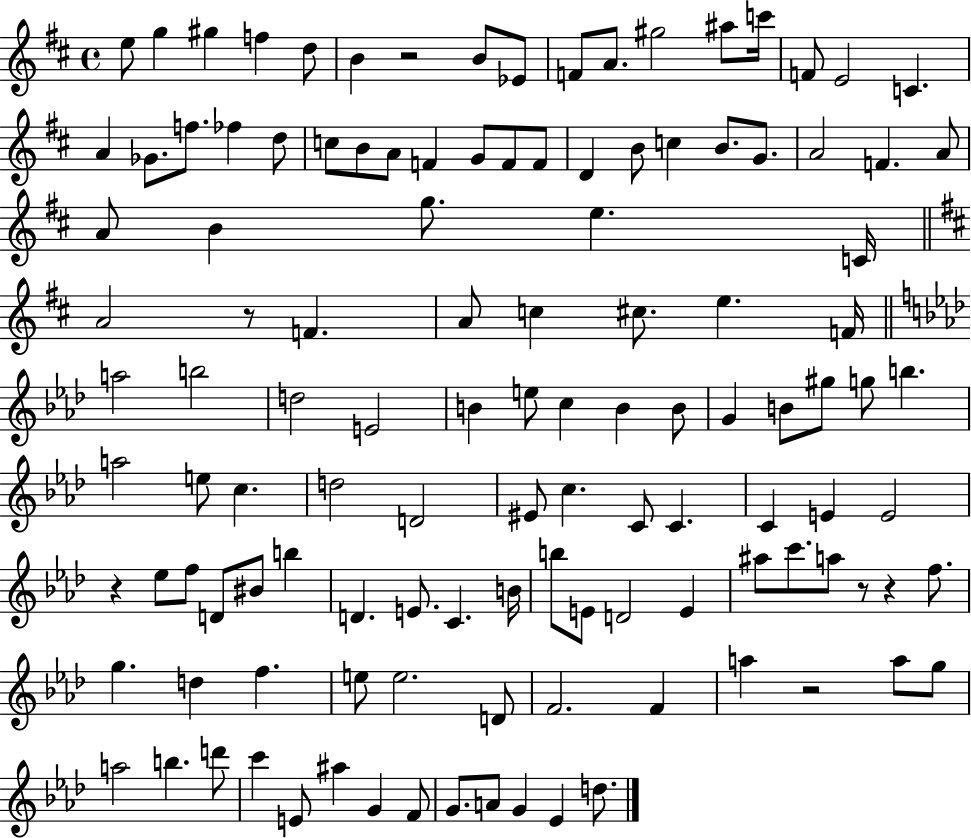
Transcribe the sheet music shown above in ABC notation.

X:1
T:
M:C
L:1/8
K:D
e g2 ^g2 =f2 d | B2 z4 B _E | =F A3/2 ^g4 ^a =c'/2 | =F E4 =C3 |
A2 _G3/2 =f3/2 _f2 d | =c B A =F2 G =F =F | D2 B =c2 B3/2 G3/2 | A4 =F3 A |
A B2 g3/2 e3 =C/2 ||
K:Bm
A4 z =F3 | A =c2 ^c3/2 e3 =F/2 ||
K:Ab
=a4 =b4 | =d4 =E4 | =B2 =e c2 =B2 =B | G2 =B ^g =g =b3 |
=a4 =e c3 | =d4 =D4 | ^E c3 C C3 | C2 =E2 =E4 |
z2 e f =D ^B =b2 | =D3 =E3/2 C3 =B/2 | =b =E =D4 =E2 | ^a c'3/2 =a z z2 f3/2 |
g3 =d2 f3 | =e =e6 =D | F6 F2 | =a2 z4 =a g |
=a4 =b3 =d' | c'2 =E ^a2 G2 F | G3/2 =A G2 E2 =d3/2 |]